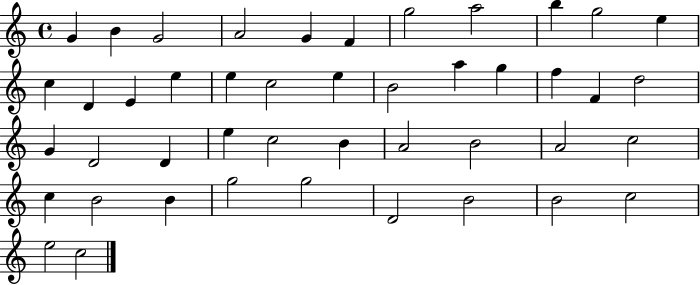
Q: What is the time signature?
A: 4/4